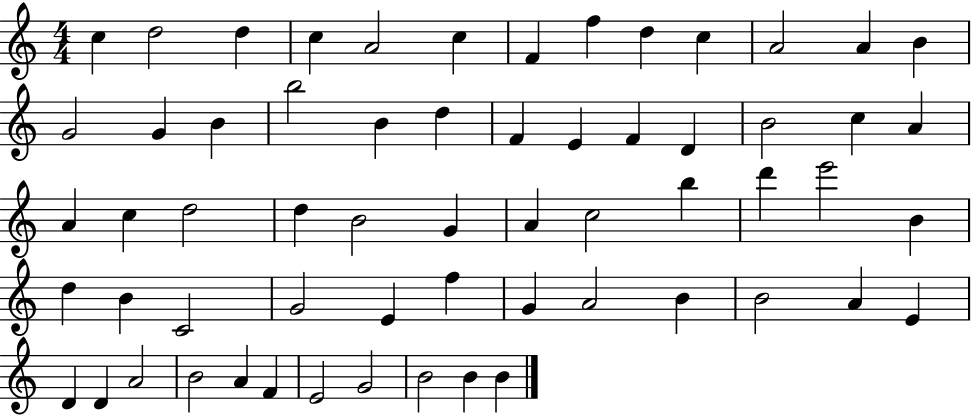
C5/q D5/h D5/q C5/q A4/h C5/q F4/q F5/q D5/q C5/q A4/h A4/q B4/q G4/h G4/q B4/q B5/h B4/q D5/q F4/q E4/q F4/q D4/q B4/h C5/q A4/q A4/q C5/q D5/h D5/q B4/h G4/q A4/q C5/h B5/q D6/q E6/h B4/q D5/q B4/q C4/h G4/h E4/q F5/q G4/q A4/h B4/q B4/h A4/q E4/q D4/q D4/q A4/h B4/h A4/q F4/q E4/h G4/h B4/h B4/q B4/q